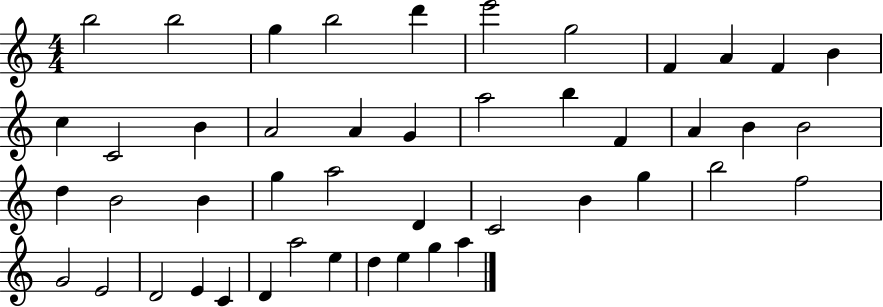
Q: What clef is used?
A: treble